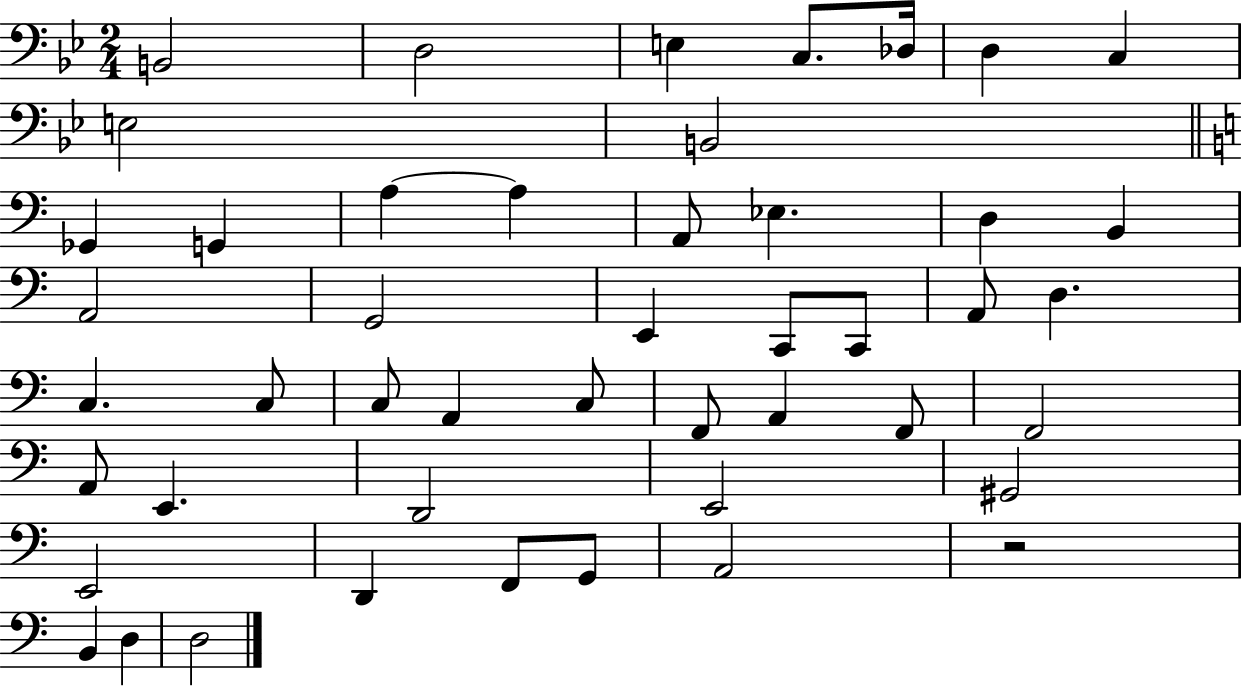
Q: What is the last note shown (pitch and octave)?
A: D3